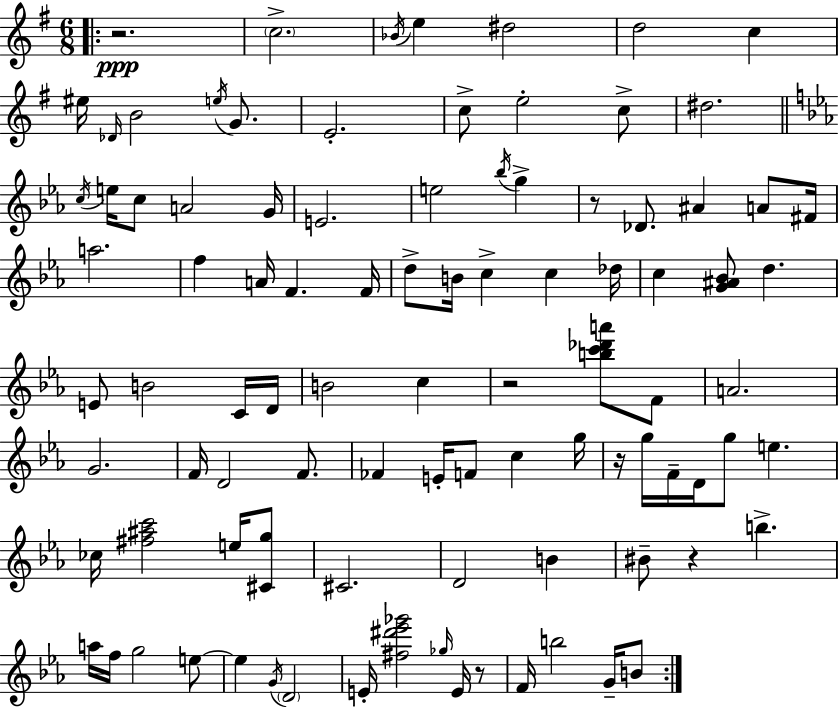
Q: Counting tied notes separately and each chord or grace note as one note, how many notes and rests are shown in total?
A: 95